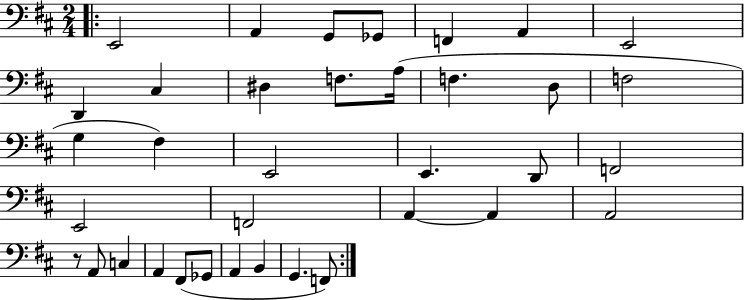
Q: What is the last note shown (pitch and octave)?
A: F2